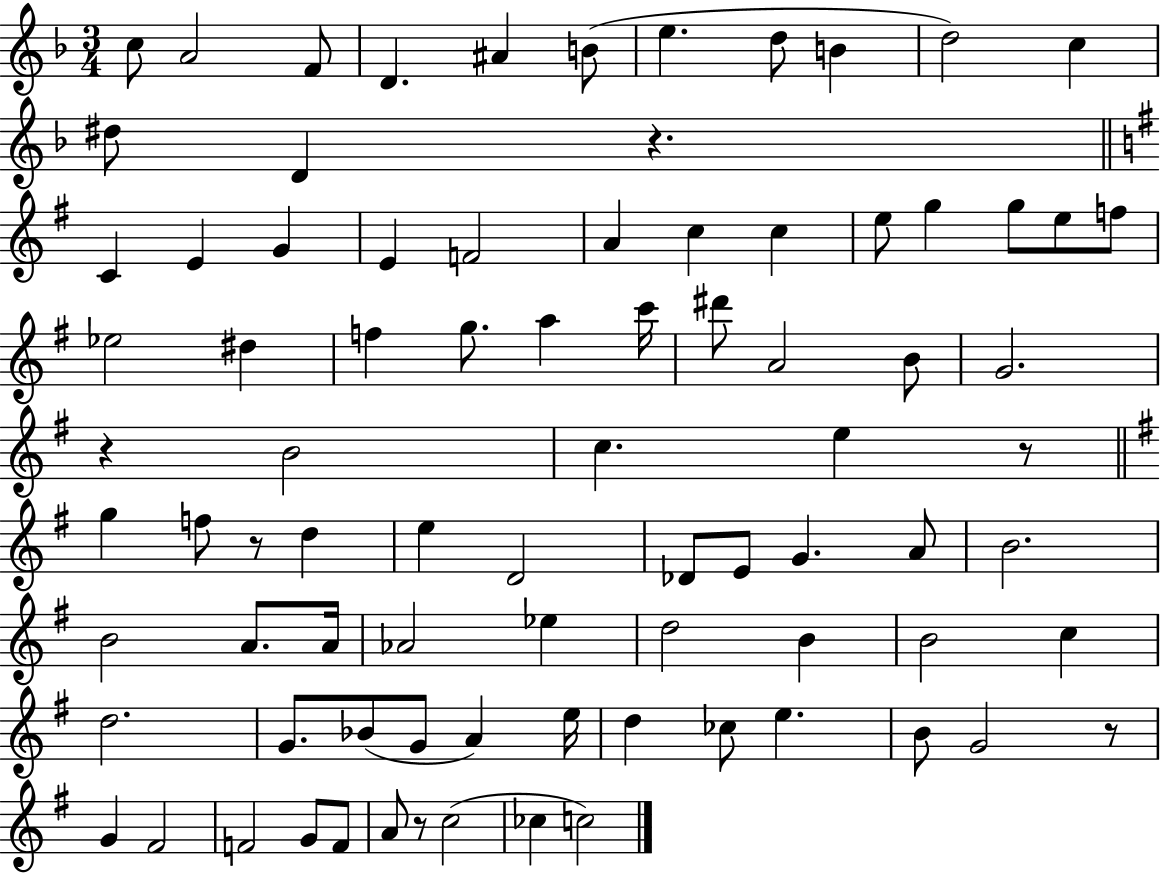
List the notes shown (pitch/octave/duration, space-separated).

C5/e A4/h F4/e D4/q. A#4/q B4/e E5/q. D5/e B4/q D5/h C5/q D#5/e D4/q R/q. C4/q E4/q G4/q E4/q F4/h A4/q C5/q C5/q E5/e G5/q G5/e E5/e F5/e Eb5/h D#5/q F5/q G5/e. A5/q C6/s D#6/e A4/h B4/e G4/h. R/q B4/h C5/q. E5/q R/e G5/q F5/e R/e D5/q E5/q D4/h Db4/e E4/e G4/q. A4/e B4/h. B4/h A4/e. A4/s Ab4/h Eb5/q D5/h B4/q B4/h C5/q D5/h. G4/e. Bb4/e G4/e A4/q E5/s D5/q Cb5/e E5/q. B4/e G4/h R/e G4/q F#4/h F4/h G4/e F4/e A4/e R/e C5/h Cb5/q C5/h